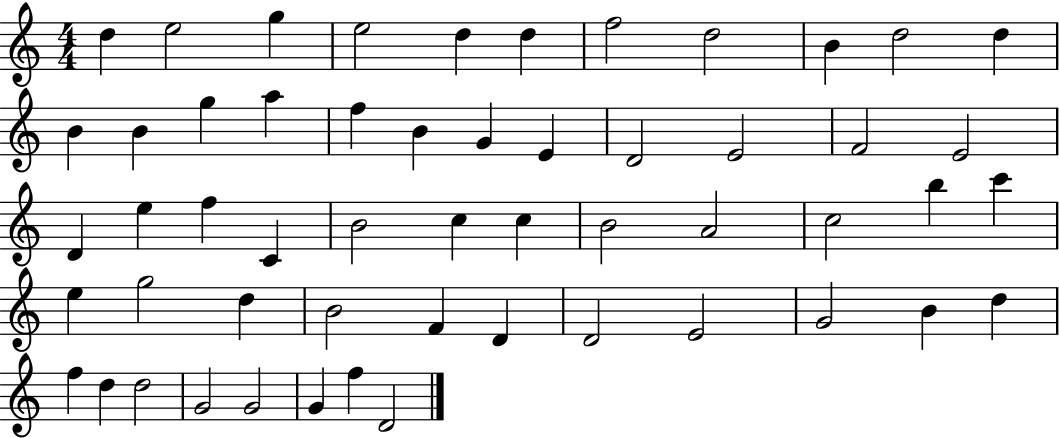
{
  \clef treble
  \numericTimeSignature
  \time 4/4
  \key c \major
  d''4 e''2 g''4 | e''2 d''4 d''4 | f''2 d''2 | b'4 d''2 d''4 | \break b'4 b'4 g''4 a''4 | f''4 b'4 g'4 e'4 | d'2 e'2 | f'2 e'2 | \break d'4 e''4 f''4 c'4 | b'2 c''4 c''4 | b'2 a'2 | c''2 b''4 c'''4 | \break e''4 g''2 d''4 | b'2 f'4 d'4 | d'2 e'2 | g'2 b'4 d''4 | \break f''4 d''4 d''2 | g'2 g'2 | g'4 f''4 d'2 | \bar "|."
}